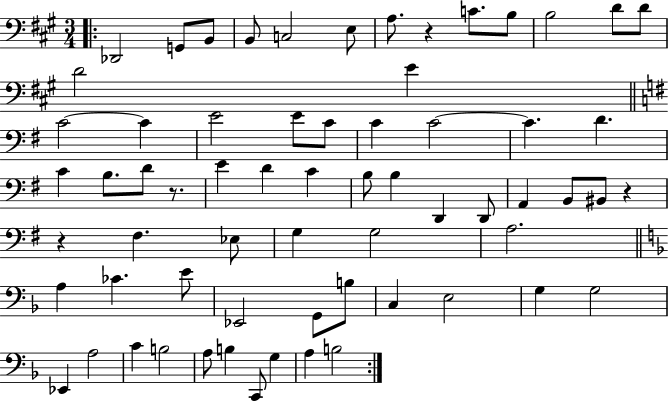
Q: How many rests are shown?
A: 4